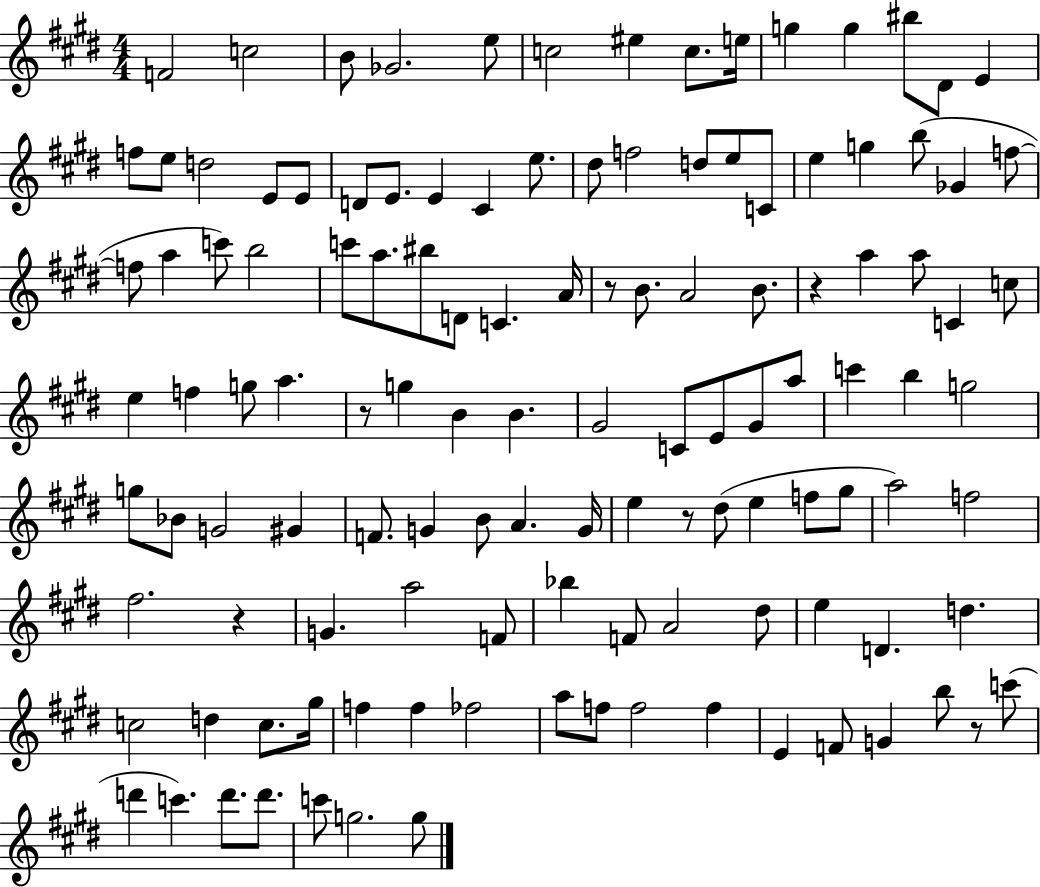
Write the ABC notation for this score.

X:1
T:
M:4/4
L:1/8
K:E
=F4 =c4 | B _G6 e | =c4 ^e2 =c3/2 =e/2 | =g2 =g2 ^b D E2 |
=f e =d4 E E | =D E3/2 E2 C2 e3/2 | d =f4 =d e =C | e2 =g2 (b _G2 =f- |
=f a2 =c') b4 | =c' a3/2 ^b =D =C3 A/2 | z B3/2 A4 B3/2 | z2 a2 a =C2 =c |
e2 =f2 =g a3 | z =g2 B2 B3 | G4 =C E G a | =c'2 b2 =g4 |
=g _B =G4 ^G2 | =F3/2 =G2 B A3 =G/2 | e2 z (d e2 =f g | a4) =f4 |
f6 z2 | =G3 a4 =F | _b2 =F A4 d | e2 =D3 =d3 |
=c4 =d2 =c3/2 g/2 | =f2 =f2 _f4 | a =f =f4 =f2 | E2 =F =G2 b z (=c' |
=d'2 =c'3) =d'3/2 =d'3/2 | =c' =g6 =g |]